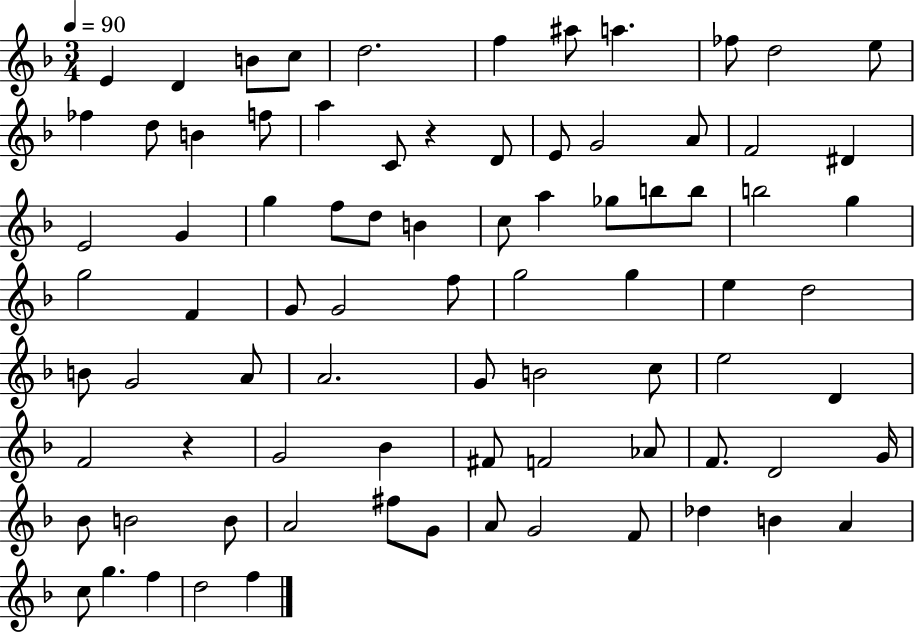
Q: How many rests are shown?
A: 2